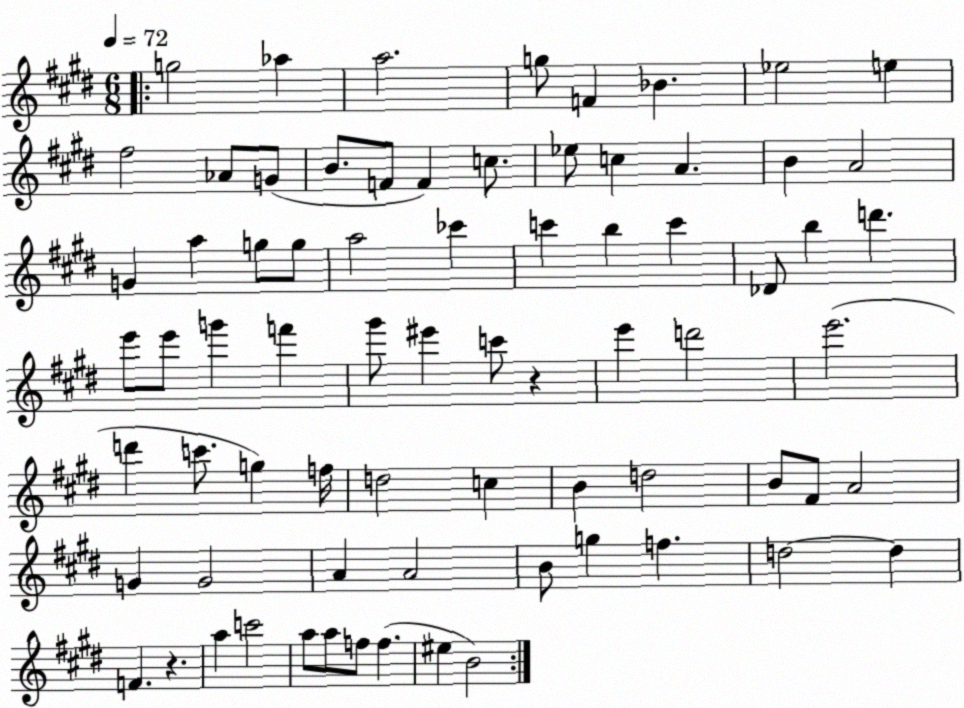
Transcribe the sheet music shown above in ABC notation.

X:1
T:
M:6/8
L:1/8
Q:1/4=72
K:E
|: =g4 _a2 | a6 | =g =F2 _B3 | _e4 =e2 |
f4 _A (=G | B3/2 =F =F2) =c3/2 | _e =c2 A3 | B2 A4 |
=G2 a2 =g =g | a4 _c'2 | =c'2 b2 =c'2 | _D b2 =d'3 |
e' e' =g'2 =f'2 | g' ^e'2 =c' z2 | e'2 =d'4 | (e'6 |
=d'2 =c'3/2 =g2) =f/2 | =d4 =c2 | B2 =d4 | B F A4 |
=G2 =G4 | A2 A4 | B =g2 =f3 | =d4- =d2 |
=F3 z3 | a2 =c'4 | a a =f (=f3 | ^e2 B4) :|